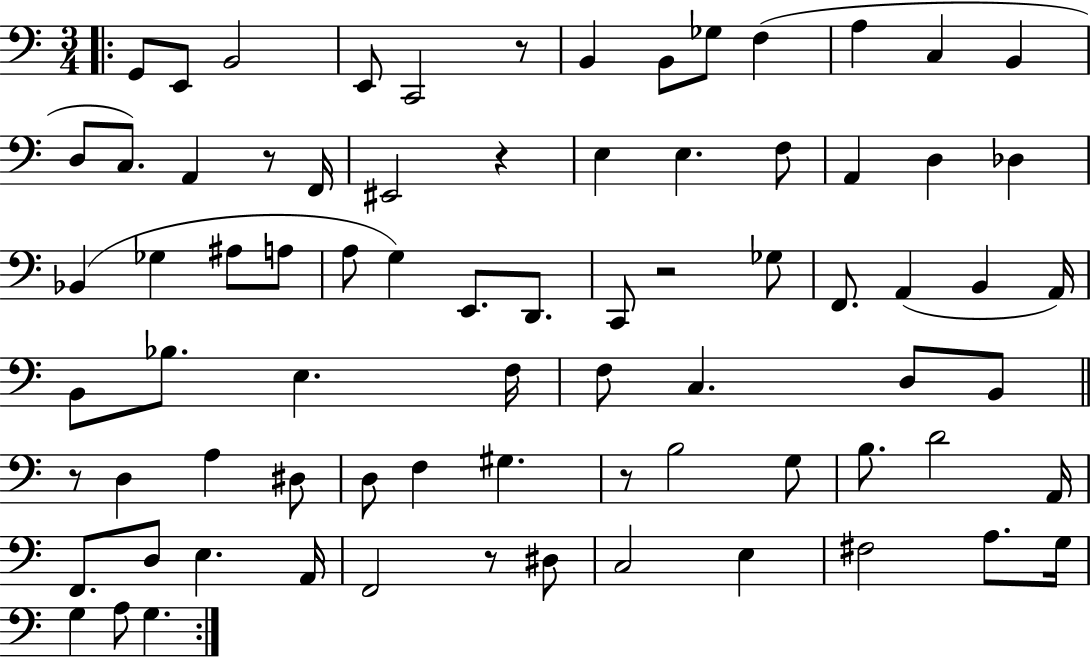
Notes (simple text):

G2/e E2/e B2/h E2/e C2/h R/e B2/q B2/e Gb3/e F3/q A3/q C3/q B2/q D3/e C3/e. A2/q R/e F2/s E#2/h R/q E3/q E3/q. F3/e A2/q D3/q Db3/q Bb2/q Gb3/q A#3/e A3/e A3/e G3/q E2/e. D2/e. C2/e R/h Gb3/e F2/e. A2/q B2/q A2/s B2/e Bb3/e. E3/q. F3/s F3/e C3/q. D3/e B2/e R/e D3/q A3/q D#3/e D3/e F3/q G#3/q. R/e B3/h G3/e B3/e. D4/h A2/s F2/e. D3/e E3/q. A2/s F2/h R/e D#3/e C3/h E3/q F#3/h A3/e. G3/s G3/q A3/e G3/q.